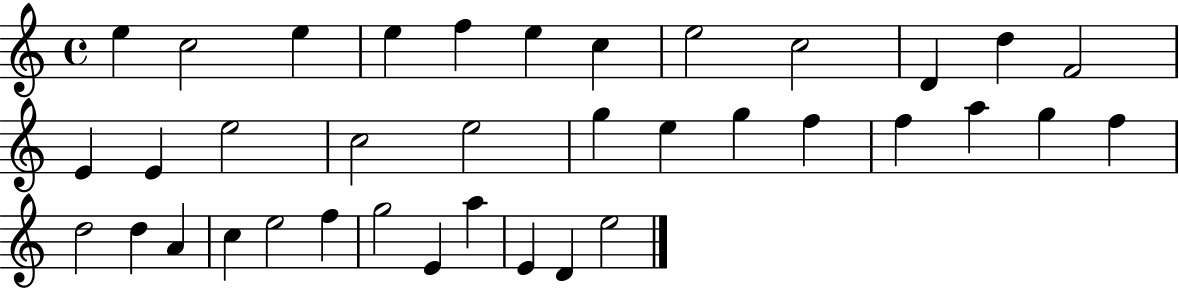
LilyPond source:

{
  \clef treble
  \time 4/4
  \defaultTimeSignature
  \key c \major
  e''4 c''2 e''4 | e''4 f''4 e''4 c''4 | e''2 c''2 | d'4 d''4 f'2 | \break e'4 e'4 e''2 | c''2 e''2 | g''4 e''4 g''4 f''4 | f''4 a''4 g''4 f''4 | \break d''2 d''4 a'4 | c''4 e''2 f''4 | g''2 e'4 a''4 | e'4 d'4 e''2 | \break \bar "|."
}